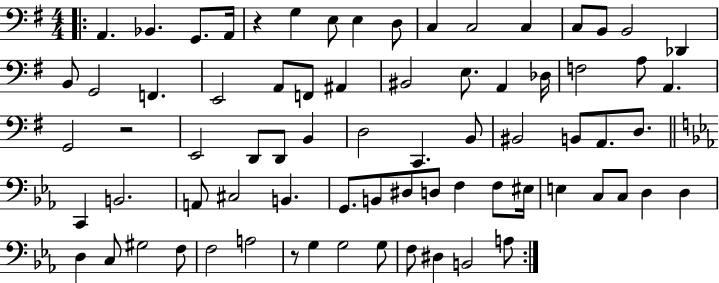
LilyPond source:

{
  \clef bass
  \numericTimeSignature
  \time 4/4
  \key g \major
  \repeat volta 2 { \bar ".|:" a,4. bes,4. g,8. a,16 | r4 g4 e8 e4 d8 | c4 c2 c4 | c8 b,8 b,2 des,4 | \break b,8 g,2 f,4. | e,2 a,8 f,8 ais,4 | bis,2 e8. a,4 des16 | f2 a8 a,4. | \break g,2 r2 | e,2 d,8 d,8 b,4 | d2 c,4. b,8 | bis,2 b,8 a,8. d8. | \break \bar "||" \break \key c \minor c,4 b,2. | a,8 cis2 b,4. | g,8. b,8 dis8 d8 f4 f8 eis16 | e4 c8 c8 d4 d4 | \break d4 c8 gis2 f8 | f2 a2 | r8 g4 g2 g8 | f8 dis4 b,2 a8 | \break }
}